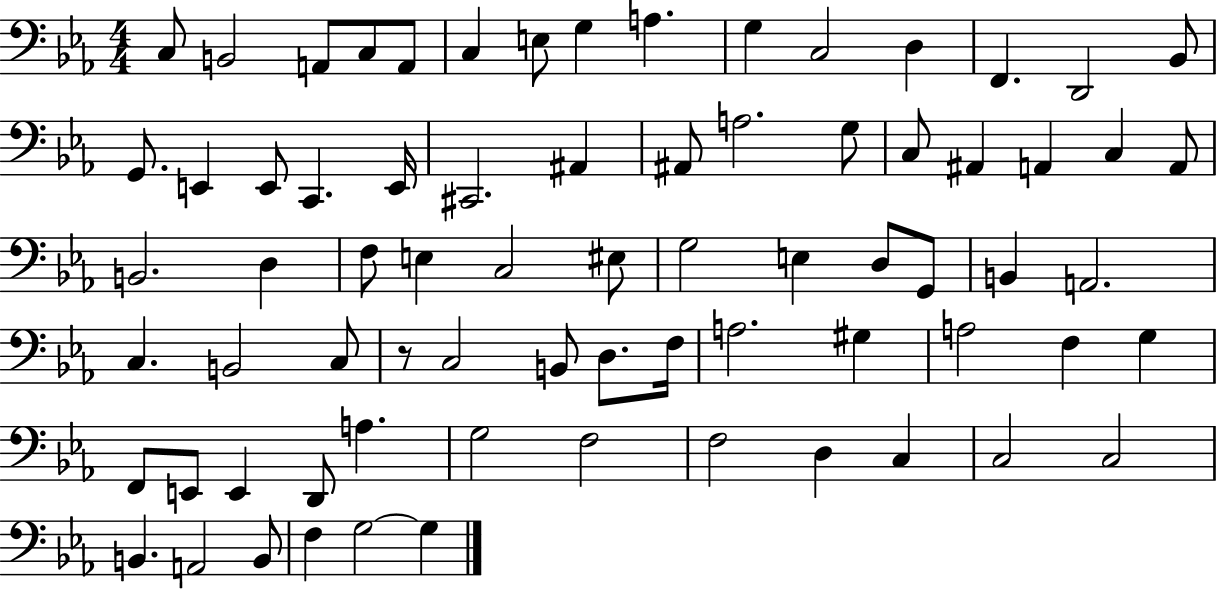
C3/e B2/h A2/e C3/e A2/e C3/q E3/e G3/q A3/q. G3/q C3/h D3/q F2/q. D2/h Bb2/e G2/e. E2/q E2/e C2/q. E2/s C#2/h. A#2/q A#2/e A3/h. G3/e C3/e A#2/q A2/q C3/q A2/e B2/h. D3/q F3/e E3/q C3/h E#3/e G3/h E3/q D3/e G2/e B2/q A2/h. C3/q. B2/h C3/e R/e C3/h B2/e D3/e. F3/s A3/h. G#3/q A3/h F3/q G3/q F2/e E2/e E2/q D2/e A3/q. G3/h F3/h F3/h D3/q C3/q C3/h C3/h B2/q. A2/h B2/e F3/q G3/h G3/q